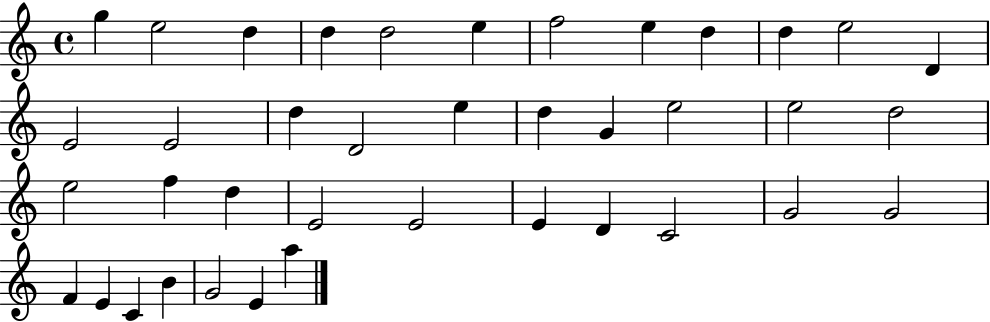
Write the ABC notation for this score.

X:1
T:
M:C
L:1/8
K:C
g2 e4 d2 | d2 d4 e2 | f4 e2 d2 | d2 e4 D2 |
E4 E4 | d2 D4 e2 | d2 G2 e4 | e4 d4 |
e4 f2 d2 | E4 E4 | E2 D2 C4 | G4 G4 |
F2 E2 C2 B2 | G4 E2 a2 |]